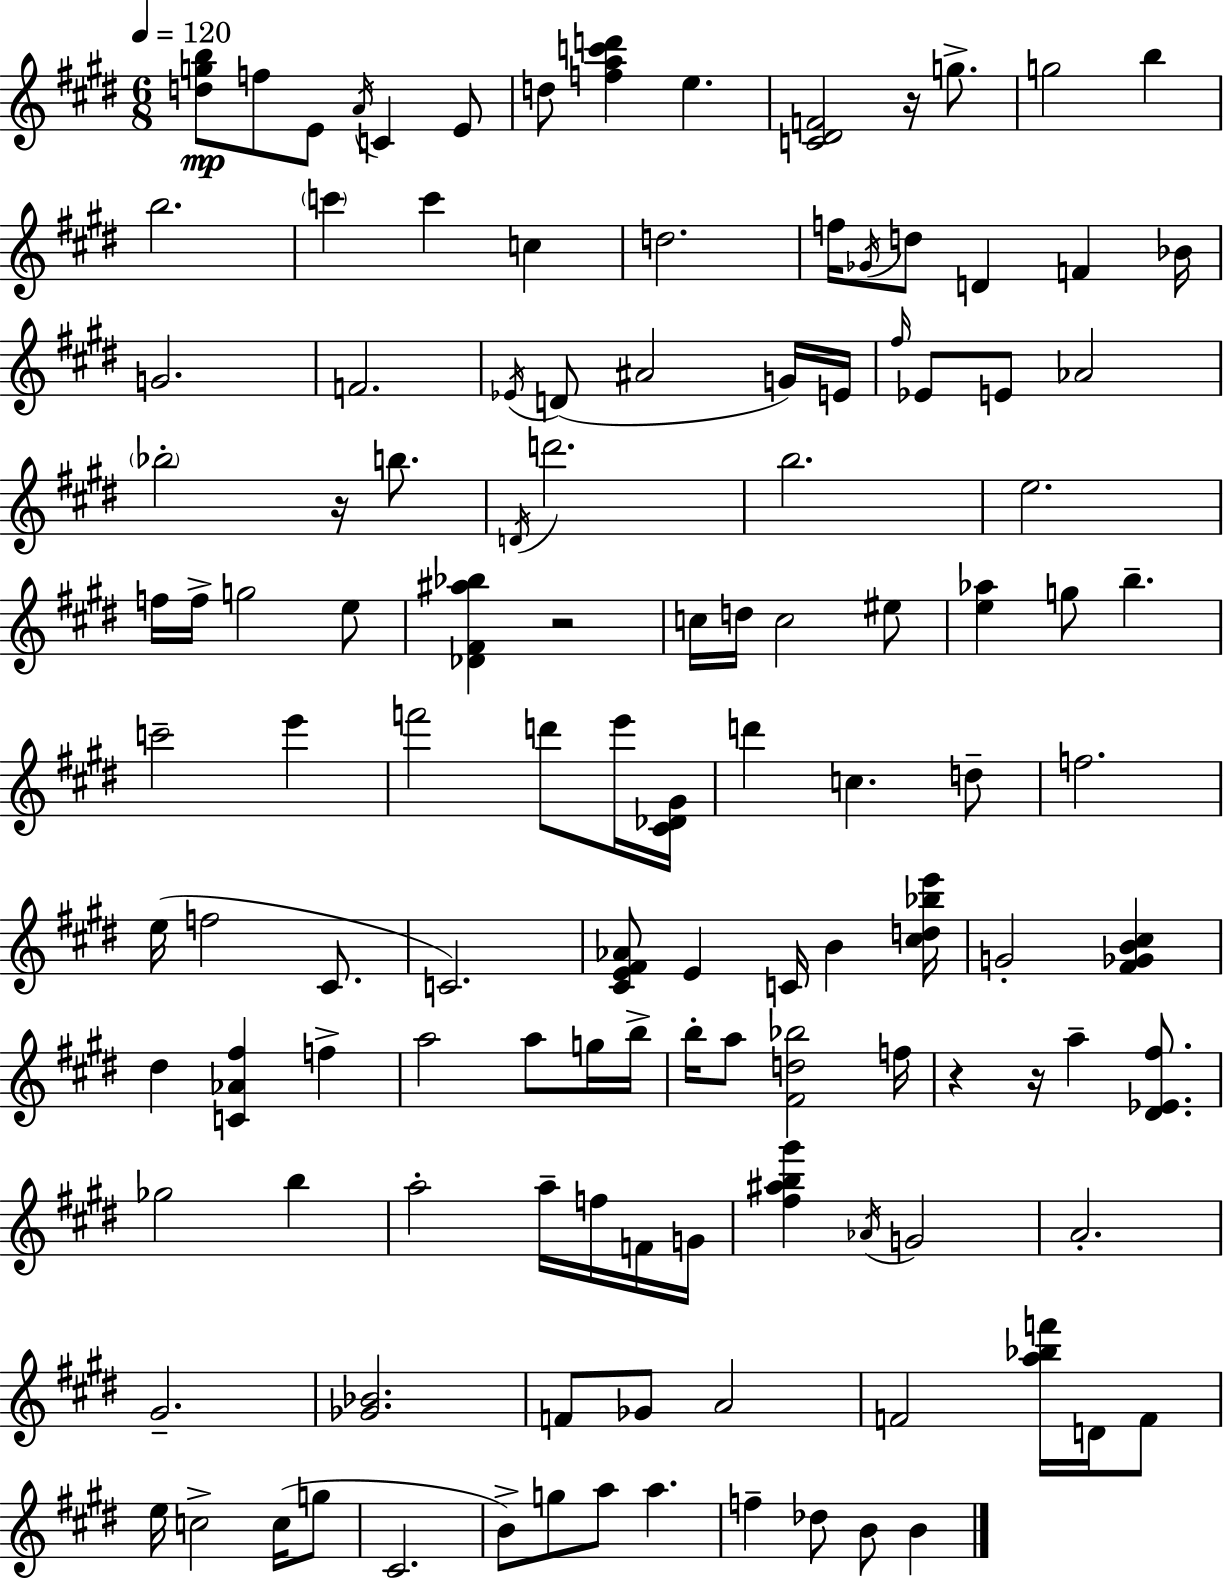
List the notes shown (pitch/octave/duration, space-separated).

[D5,G5,B5]/e F5/e E4/e {A4/s} C4/q E4/e D5/e [F5,A5,C6,D6]/q E5/q. [C4,D#4,F4]/h R/s G5/e. G5/h B5/q B5/h. C6/q C6/q C5/q D5/h. F5/s {Gb4/s} D5/e D4/q F4/q Bb4/s G4/h. F4/h. {Eb4/s} D4/e A#4/h G4/s E4/s {F#5/s} Eb4/e E4/e Ab4/h Bb5/h R/s B5/e. {D4/s} D6/h. B5/h. E5/h. F5/s F5/s G5/h E5/e [Db4,F#4,A#5,Bb5]/q R/h C5/s D5/s C5/h E#5/e [E5,Ab5]/q G5/e B5/q. C6/h E6/q F6/h D6/e E6/s [C#4,Db4,G#4]/s D6/q C5/q. D5/e F5/h. E5/s F5/h C#4/e. C4/h. [C#4,E4,F#4,Ab4]/e E4/q C4/s B4/q [C#5,D5,Bb5,E6]/s G4/h [F#4,Gb4,B4,C#5]/q D#5/q [C4,Ab4,F#5]/q F5/q A5/h A5/e G5/s B5/s B5/s A5/e [F#4,D5,Bb5]/h F5/s R/q R/s A5/q [D#4,Eb4,F#5]/e. Gb5/h B5/q A5/h A5/s F5/s F4/s G4/s [F#5,A#5,B5,G#6]/q {Ab4/s} G4/h A4/h. G#4/h. [Gb4,Bb4]/h. F4/e Gb4/e A4/h F4/h [A5,Bb5,F6]/s D4/s F4/e E5/s C5/h C5/s G5/e C#4/h. B4/e G5/e A5/e A5/q. F5/q Db5/e B4/e B4/q